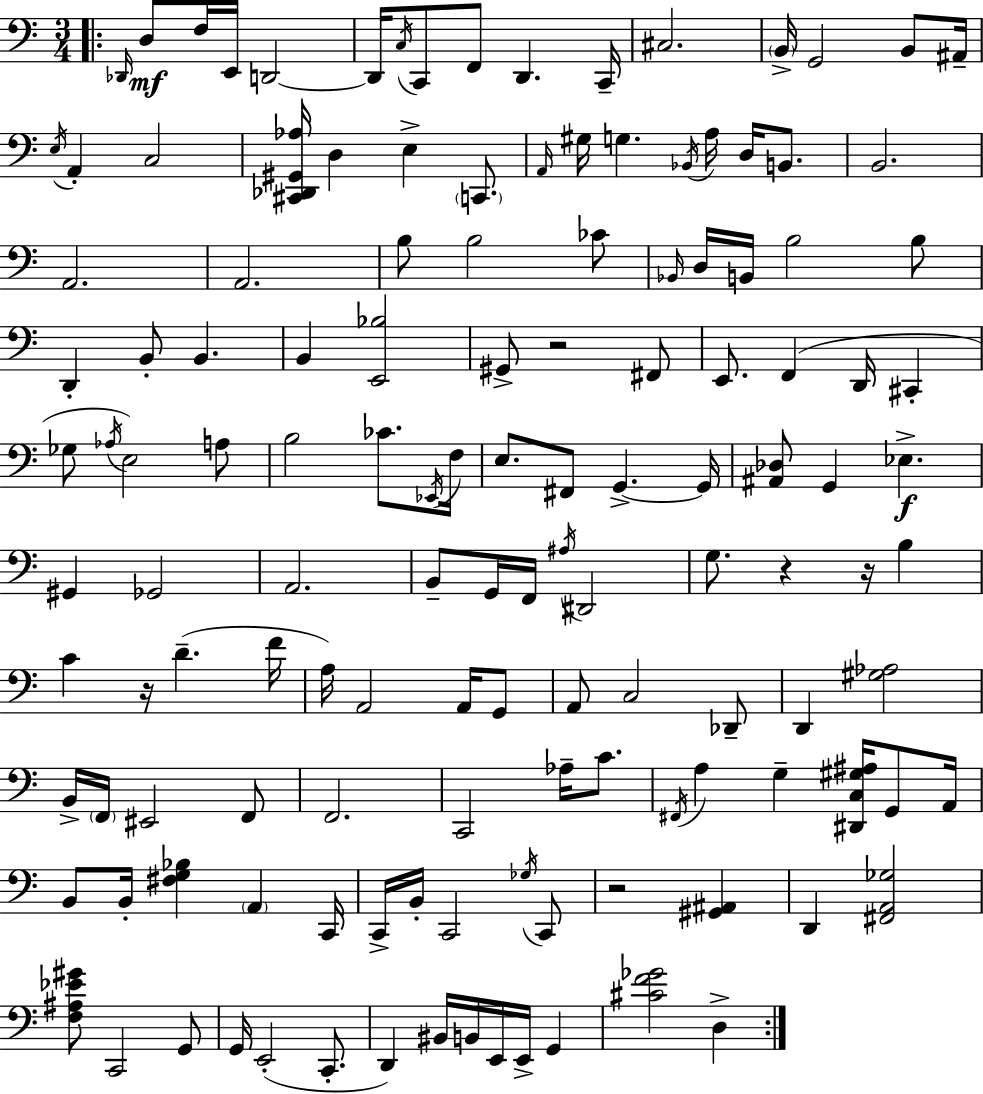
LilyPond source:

{
  \clef bass
  \numericTimeSignature
  \time 3/4
  \key c \major
  \repeat volta 2 { \bar ".|:" \grace { des,16 }\mf d8 f16 e,16 d,2~ | d,16 \acciaccatura { c16 } c,8 f,8 d,4. c,16-- | cis2. | \parenthesize b,16-> g,2 b,8 ais,16-- | \break \acciaccatura { e16 } a,4-. c2 | <cis, des, gis, aes>16 d4 e4-> \parenthesize c,8. | \grace { a,16 } gis16 g4. \acciaccatura { bes,16 } a16 d16 b,8. | b,2. | \break a,2. | a,2. | b8 b2 ces'8 | \grace { bes,16 } d16 b,16 b2 b8 | \break d,4-. b,8-. b,4. | b,4 <e, bes>2 | gis,8-> r2 fis,8 | e,8. f,4( d,16 cis,4-. | \break ges8 \acciaccatura { aes16 } e2) a8 | b2 ces'8. \acciaccatura { ees,16 } f16 | e8. fis,8 g,4.->~ g,16 | <ais, des>8 g,4 ees4.->\f | \break gis,4 ges,2 | a,2. | b,8-- g,16 f,16 \acciaccatura { ais16 } dis,2 | g8. r4 r16 b4 | \break c'4 r16 d'4.--( f'16 | a16) a,2 a,16 g,8 | a,8 c2 des,8-- | d,4 <gis aes>2 | \break b,16-> \parenthesize f,16 eis,2 f,8 | f,2. | c,2 aes16-- c'8. | \acciaccatura { fis,16 } a4 g4-- <dis, c gis ais>16 g,8 a,16 | \break b,8 b,16-. <fis g bes>4 \parenthesize a,4 c,16 | c,16-> b,16-. c,2 \acciaccatura { ges16 } c,8 | r2 <gis, ais,>4 | d,4 <fis, a, ges>2 | \break <f ais ees' gis'>8 c,2 g,8 | g,16 e,2-.( c,8.-. | d,4) bis,16 b,16 e,16 e,16-> g,4 | <cis' f' ges'>2 d4-> | \break }
}